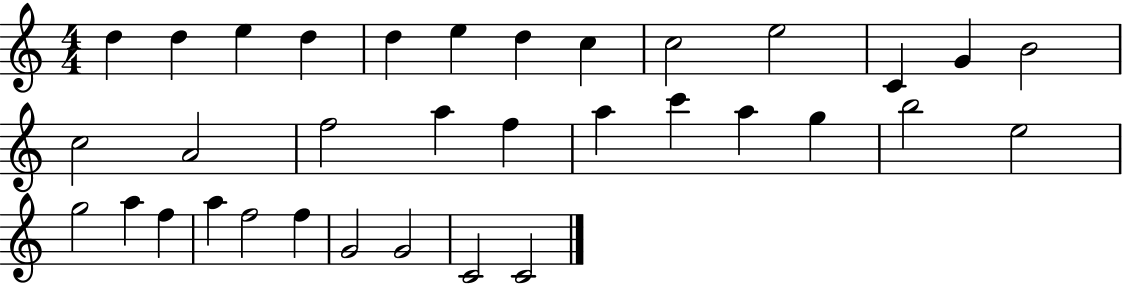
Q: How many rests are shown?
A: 0